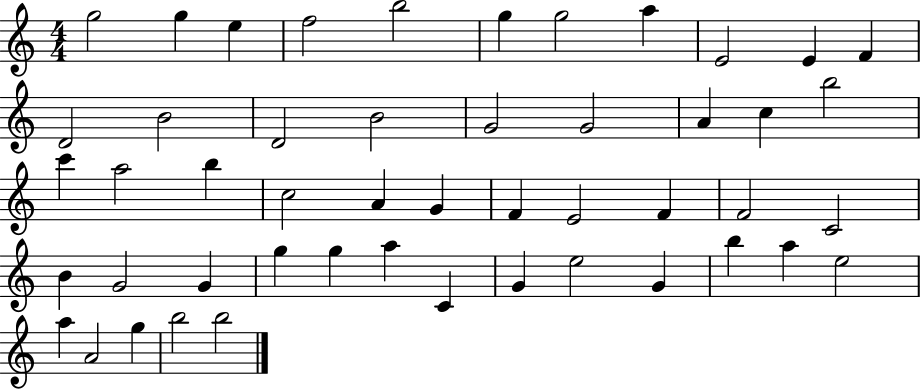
{
  \clef treble
  \numericTimeSignature
  \time 4/4
  \key c \major
  g''2 g''4 e''4 | f''2 b''2 | g''4 g''2 a''4 | e'2 e'4 f'4 | \break d'2 b'2 | d'2 b'2 | g'2 g'2 | a'4 c''4 b''2 | \break c'''4 a''2 b''4 | c''2 a'4 g'4 | f'4 e'2 f'4 | f'2 c'2 | \break b'4 g'2 g'4 | g''4 g''4 a''4 c'4 | g'4 e''2 g'4 | b''4 a''4 e''2 | \break a''4 a'2 g''4 | b''2 b''2 | \bar "|."
}